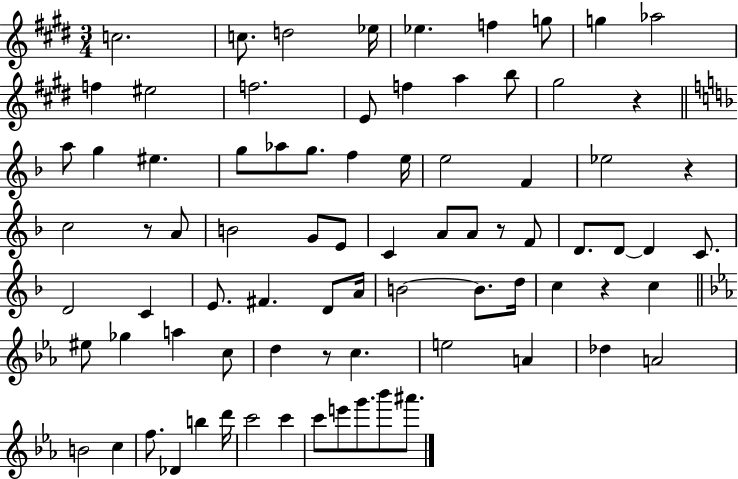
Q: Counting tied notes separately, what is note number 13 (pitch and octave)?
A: E4